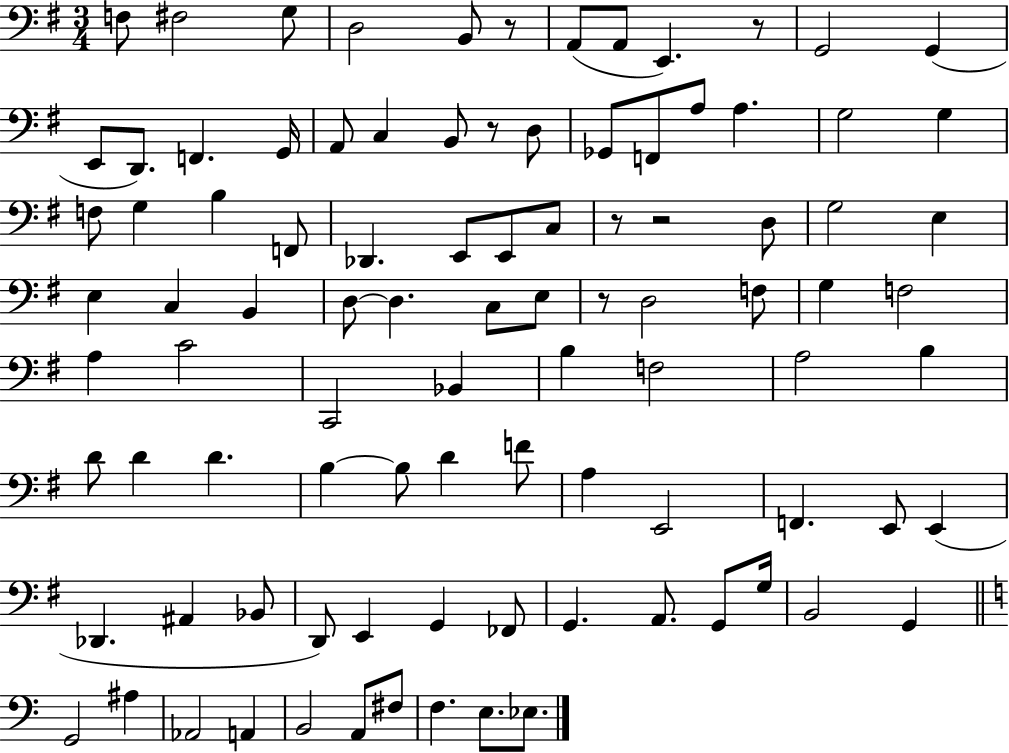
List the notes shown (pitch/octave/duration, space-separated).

F3/e F#3/h G3/e D3/h B2/e R/e A2/e A2/e E2/q. R/e G2/h G2/q E2/e D2/e. F2/q. G2/s A2/e C3/q B2/e R/e D3/e Gb2/e F2/e A3/e A3/q. G3/h G3/q F3/e G3/q B3/q F2/e Db2/q. E2/e E2/e C3/e R/e R/h D3/e G3/h E3/q E3/q C3/q B2/q D3/e D3/q. C3/e E3/e R/e D3/h F3/e G3/q F3/h A3/q C4/h C2/h Bb2/q B3/q F3/h A3/h B3/q D4/e D4/q D4/q. B3/q B3/e D4/q F4/e A3/q E2/h F2/q. E2/e E2/q Db2/q. A#2/q Bb2/e D2/e E2/q G2/q Fb2/e G2/q. A2/e. G2/e G3/s B2/h G2/q G2/h A#3/q Ab2/h A2/q B2/h A2/e F#3/e F3/q. E3/e. Eb3/e.